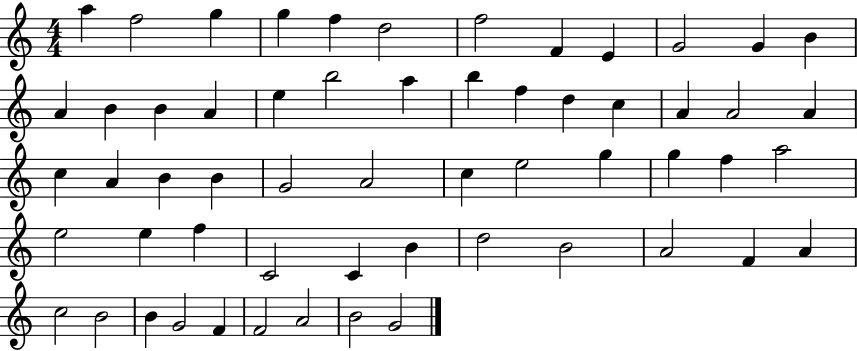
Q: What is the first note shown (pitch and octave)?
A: A5